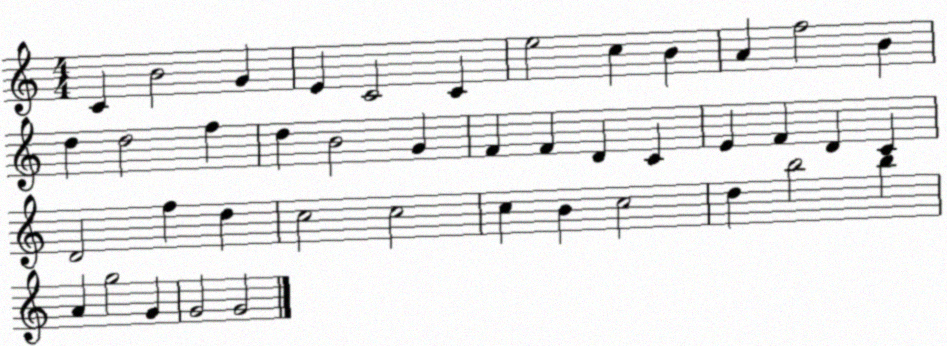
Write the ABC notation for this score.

X:1
T:
M:4/4
L:1/8
K:C
C2 B4 G2 | E2 C4 C2 | e4 c2 B2 | A2 f4 B2 |
d2 d4 f2 | d2 B4 G2 | F2 F2 D2 C2 | E2 F2 D2 C2 |
D4 f2 d2 | c4 c4 | c2 B2 c4 | d2 b4 b2 |
A2 g4 G2 | G4 G4 |]